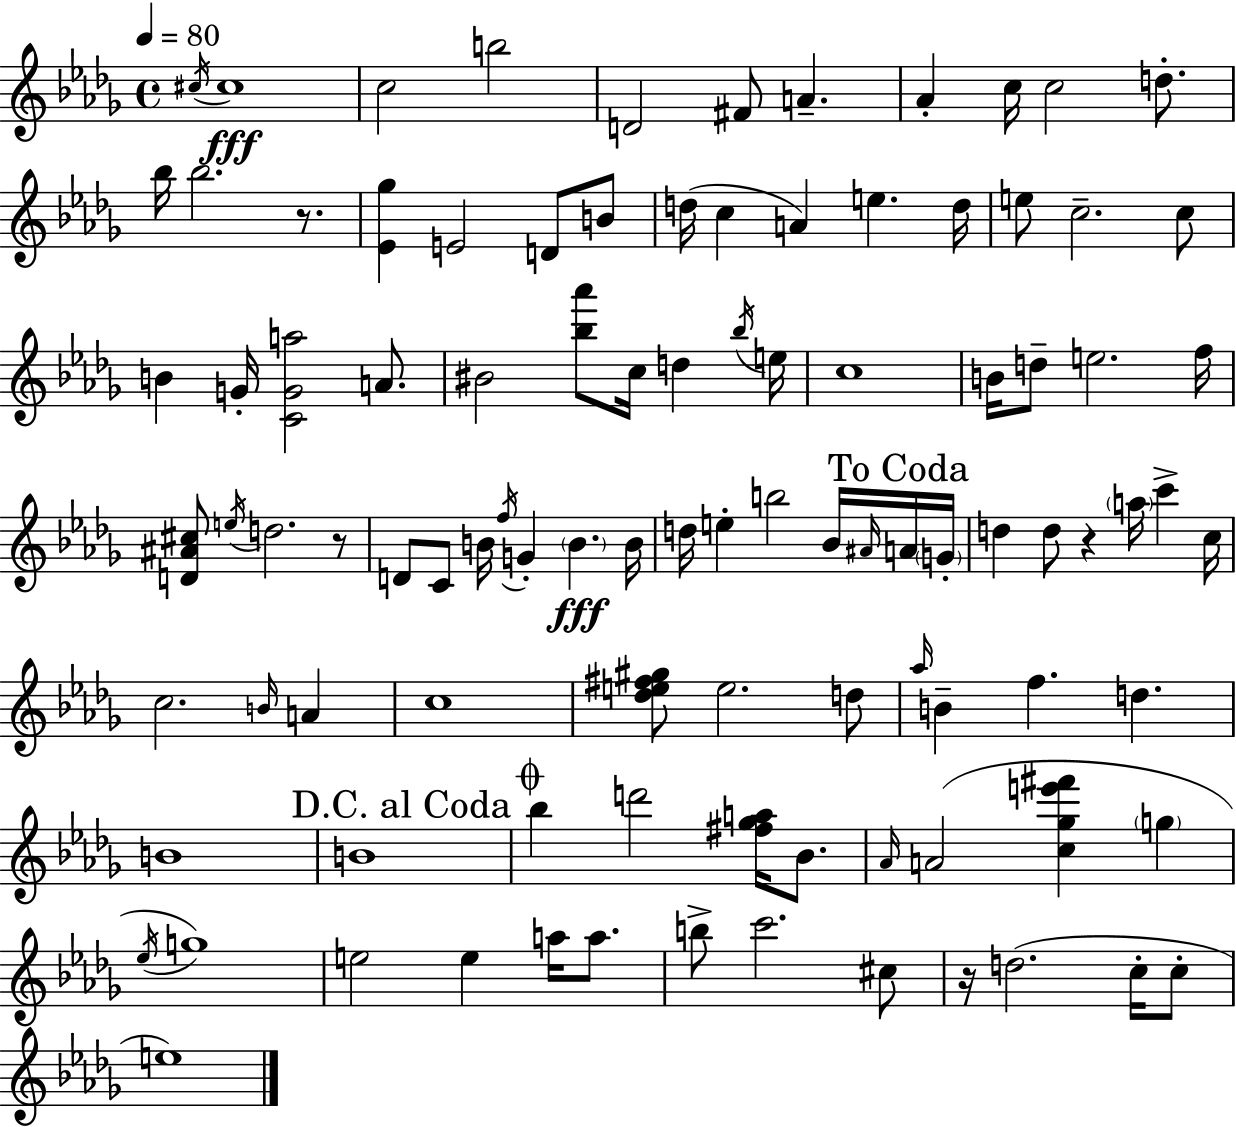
{C#5/s} C#5/w C5/h B5/h D4/h F#4/e A4/q. Ab4/q C5/s C5/h D5/e. Bb5/s Bb5/h. R/e. [Eb4,Gb5]/q E4/h D4/e B4/e D5/s C5/q A4/q E5/q. D5/s E5/e C5/h. C5/e B4/q G4/s [C4,G4,A5]/h A4/e. B#4/h [Bb5,Ab6]/e C5/s D5/q {Bb5/s} E5/s C5/w B4/s D5/e E5/h. F5/s [D4,A#4,C#5]/e {E5/s} D5/h. R/e D4/e C4/e B4/s {F5/s} G4/q B4/q. B4/s D5/s E5/q B5/h Bb4/s {A#4/s} A4/s G4/s D5/q D5/e R/q A5/s C6/q C5/s C5/h. {B4/s} A4/q C5/w [Db5,E5,F#5,G#5]/e E5/h. D5/e {Ab5/s} B4/q F5/q. D5/q. B4/w B4/w Bb5/q D6/h [F#5,Gb5,A5]/s Bb4/e. {Ab4/s} A4/h [C5,Gb5,E6,F#6]/q G5/q {Eb5/s} G5/w E5/h E5/q A5/s A5/e. B5/e C6/h. C#5/e R/s D5/h. C5/s C5/e E5/w